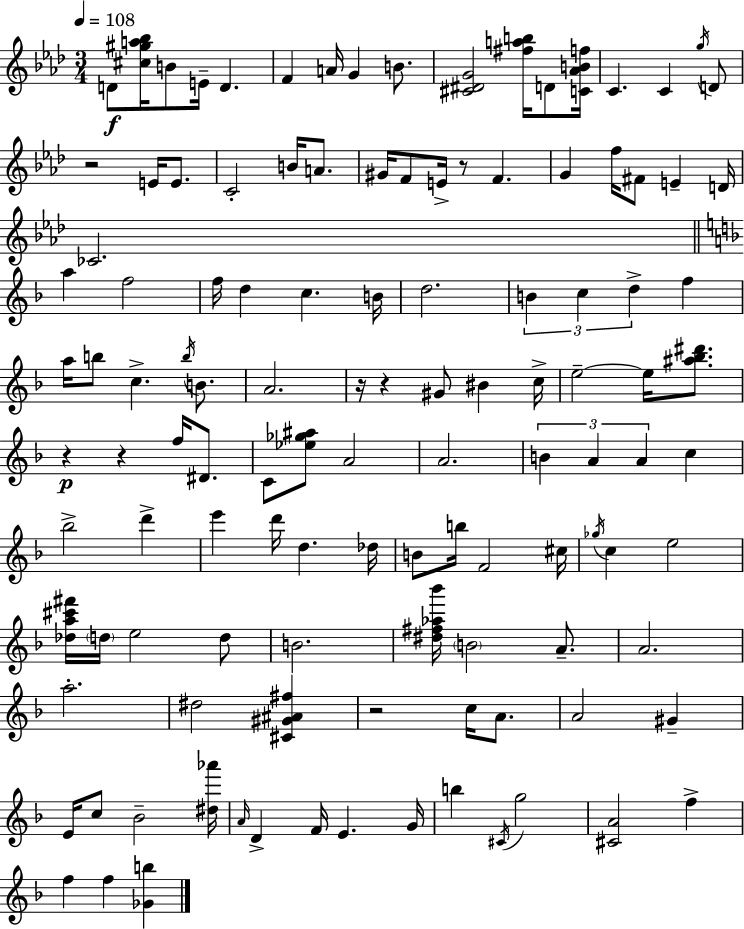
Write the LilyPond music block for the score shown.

{
  \clef treble
  \numericTimeSignature
  \time 3/4
  \key aes \major
  \tempo 4 = 108
  d'8\f <cis'' gis'' a'' bes''>16 b'8 e'16-- d'4. | f'4 a'16 g'4 b'8. | <cis' dis' g'>2 <fis'' a'' b''>16 d'8 <c' aes' b' f''>16 | c'4. c'4 \acciaccatura { g''16 } d'8 | \break r2 e'16 e'8. | c'2-. b'16 a'8. | gis'16 f'8 e'16-> r8 f'4. | g'4 f''16 fis'8 e'4-- d'16 | \break ces'2. | \bar "||" \break \key f \major a''4 f''2 | f''16 d''4 c''4. b'16 | d''2. | \tuplet 3/2 { b'4 c''4 d''4-> } f''4 | \break a''16 b''8 c''4.-> \acciaccatura { b''16 } b'8. | a'2. | r16 r4 gis'8 bis'4 c''16-> | e''2--~ e''16 <ais'' bes'' dis'''>8. | \break r4\p r4 f''16 dis'8. | c'8 <ees'' ges'' ais''>8 a'2 | a'2. | \tuplet 3/2 { b'4 a'4 a'4 } c''4 | \break bes''2-> d'''4-> | e'''4 d'''16 d''4. des''16 | b'8 b''16 f'2 cis''16 | \acciaccatura { ges''16 } c''4 e''2 | \break <des'' a'' cis''' fis'''>16 \parenthesize d''16 e''2 d''8 | b'2. | <dis'' fis'' aes'' bes'''>16 \parenthesize b'2 a'8.-- | a'2. | \break a''2.-. | dis''2 <cis' gis' ais' fis''>4 | r2 c''16 a'8. | a'2 gis'4-- | \break e'16 c''8 bes'2-- <dis'' aes'''>16 | \grace { a'16 } d'4-> f'16 e'4. g'16 | b''4 \acciaccatura { cis'16 } g''2 | <cis' a'>2 f''4-> | \break f''4 f''4 <ges' b''>4 | \bar "|."
}